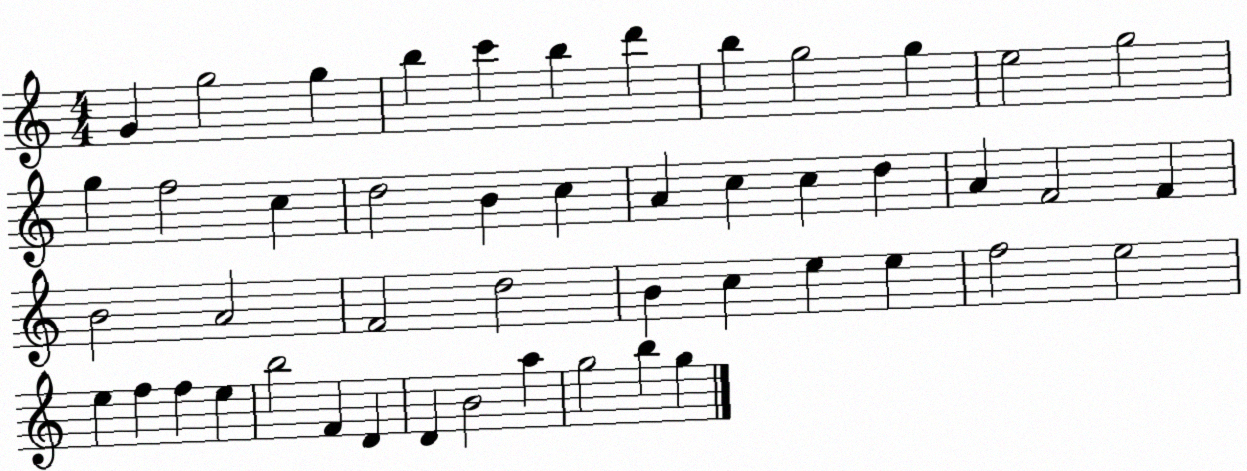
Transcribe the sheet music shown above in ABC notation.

X:1
T:
M:4/4
L:1/8
K:C
G2 g4 g2 | b2 c'2 b2 d'2 | b2 g4 g2 | e4 g4 |
g2 f4 c2 | d4 B2 c2 | A2 c2 c2 d2 | A2 F4 F2 |
B4 A4 | F4 d4 | B2 c2 e2 e2 | f4 e4 |
e2 f2 f2 e2 | b4 F2 D2 | D2 B4 a2 | g4 b2 g2 |]